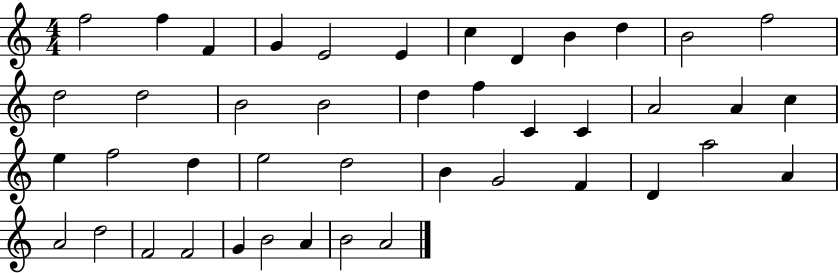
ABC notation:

X:1
T:
M:4/4
L:1/8
K:C
f4 f2 F2 | G2 E4 E2 | c2 D2 B2 d2 | B4 f4 |
d4 d4 | B4 B4 | d2 f2 C2 C2 | A4 A2 c2 |
e2 f4 d2 | e4 d4 | B2 G4 F2 | D2 a4 A2 |
A4 d4 | F4 F4 | G2 B4 A2 | B4 A4 |]